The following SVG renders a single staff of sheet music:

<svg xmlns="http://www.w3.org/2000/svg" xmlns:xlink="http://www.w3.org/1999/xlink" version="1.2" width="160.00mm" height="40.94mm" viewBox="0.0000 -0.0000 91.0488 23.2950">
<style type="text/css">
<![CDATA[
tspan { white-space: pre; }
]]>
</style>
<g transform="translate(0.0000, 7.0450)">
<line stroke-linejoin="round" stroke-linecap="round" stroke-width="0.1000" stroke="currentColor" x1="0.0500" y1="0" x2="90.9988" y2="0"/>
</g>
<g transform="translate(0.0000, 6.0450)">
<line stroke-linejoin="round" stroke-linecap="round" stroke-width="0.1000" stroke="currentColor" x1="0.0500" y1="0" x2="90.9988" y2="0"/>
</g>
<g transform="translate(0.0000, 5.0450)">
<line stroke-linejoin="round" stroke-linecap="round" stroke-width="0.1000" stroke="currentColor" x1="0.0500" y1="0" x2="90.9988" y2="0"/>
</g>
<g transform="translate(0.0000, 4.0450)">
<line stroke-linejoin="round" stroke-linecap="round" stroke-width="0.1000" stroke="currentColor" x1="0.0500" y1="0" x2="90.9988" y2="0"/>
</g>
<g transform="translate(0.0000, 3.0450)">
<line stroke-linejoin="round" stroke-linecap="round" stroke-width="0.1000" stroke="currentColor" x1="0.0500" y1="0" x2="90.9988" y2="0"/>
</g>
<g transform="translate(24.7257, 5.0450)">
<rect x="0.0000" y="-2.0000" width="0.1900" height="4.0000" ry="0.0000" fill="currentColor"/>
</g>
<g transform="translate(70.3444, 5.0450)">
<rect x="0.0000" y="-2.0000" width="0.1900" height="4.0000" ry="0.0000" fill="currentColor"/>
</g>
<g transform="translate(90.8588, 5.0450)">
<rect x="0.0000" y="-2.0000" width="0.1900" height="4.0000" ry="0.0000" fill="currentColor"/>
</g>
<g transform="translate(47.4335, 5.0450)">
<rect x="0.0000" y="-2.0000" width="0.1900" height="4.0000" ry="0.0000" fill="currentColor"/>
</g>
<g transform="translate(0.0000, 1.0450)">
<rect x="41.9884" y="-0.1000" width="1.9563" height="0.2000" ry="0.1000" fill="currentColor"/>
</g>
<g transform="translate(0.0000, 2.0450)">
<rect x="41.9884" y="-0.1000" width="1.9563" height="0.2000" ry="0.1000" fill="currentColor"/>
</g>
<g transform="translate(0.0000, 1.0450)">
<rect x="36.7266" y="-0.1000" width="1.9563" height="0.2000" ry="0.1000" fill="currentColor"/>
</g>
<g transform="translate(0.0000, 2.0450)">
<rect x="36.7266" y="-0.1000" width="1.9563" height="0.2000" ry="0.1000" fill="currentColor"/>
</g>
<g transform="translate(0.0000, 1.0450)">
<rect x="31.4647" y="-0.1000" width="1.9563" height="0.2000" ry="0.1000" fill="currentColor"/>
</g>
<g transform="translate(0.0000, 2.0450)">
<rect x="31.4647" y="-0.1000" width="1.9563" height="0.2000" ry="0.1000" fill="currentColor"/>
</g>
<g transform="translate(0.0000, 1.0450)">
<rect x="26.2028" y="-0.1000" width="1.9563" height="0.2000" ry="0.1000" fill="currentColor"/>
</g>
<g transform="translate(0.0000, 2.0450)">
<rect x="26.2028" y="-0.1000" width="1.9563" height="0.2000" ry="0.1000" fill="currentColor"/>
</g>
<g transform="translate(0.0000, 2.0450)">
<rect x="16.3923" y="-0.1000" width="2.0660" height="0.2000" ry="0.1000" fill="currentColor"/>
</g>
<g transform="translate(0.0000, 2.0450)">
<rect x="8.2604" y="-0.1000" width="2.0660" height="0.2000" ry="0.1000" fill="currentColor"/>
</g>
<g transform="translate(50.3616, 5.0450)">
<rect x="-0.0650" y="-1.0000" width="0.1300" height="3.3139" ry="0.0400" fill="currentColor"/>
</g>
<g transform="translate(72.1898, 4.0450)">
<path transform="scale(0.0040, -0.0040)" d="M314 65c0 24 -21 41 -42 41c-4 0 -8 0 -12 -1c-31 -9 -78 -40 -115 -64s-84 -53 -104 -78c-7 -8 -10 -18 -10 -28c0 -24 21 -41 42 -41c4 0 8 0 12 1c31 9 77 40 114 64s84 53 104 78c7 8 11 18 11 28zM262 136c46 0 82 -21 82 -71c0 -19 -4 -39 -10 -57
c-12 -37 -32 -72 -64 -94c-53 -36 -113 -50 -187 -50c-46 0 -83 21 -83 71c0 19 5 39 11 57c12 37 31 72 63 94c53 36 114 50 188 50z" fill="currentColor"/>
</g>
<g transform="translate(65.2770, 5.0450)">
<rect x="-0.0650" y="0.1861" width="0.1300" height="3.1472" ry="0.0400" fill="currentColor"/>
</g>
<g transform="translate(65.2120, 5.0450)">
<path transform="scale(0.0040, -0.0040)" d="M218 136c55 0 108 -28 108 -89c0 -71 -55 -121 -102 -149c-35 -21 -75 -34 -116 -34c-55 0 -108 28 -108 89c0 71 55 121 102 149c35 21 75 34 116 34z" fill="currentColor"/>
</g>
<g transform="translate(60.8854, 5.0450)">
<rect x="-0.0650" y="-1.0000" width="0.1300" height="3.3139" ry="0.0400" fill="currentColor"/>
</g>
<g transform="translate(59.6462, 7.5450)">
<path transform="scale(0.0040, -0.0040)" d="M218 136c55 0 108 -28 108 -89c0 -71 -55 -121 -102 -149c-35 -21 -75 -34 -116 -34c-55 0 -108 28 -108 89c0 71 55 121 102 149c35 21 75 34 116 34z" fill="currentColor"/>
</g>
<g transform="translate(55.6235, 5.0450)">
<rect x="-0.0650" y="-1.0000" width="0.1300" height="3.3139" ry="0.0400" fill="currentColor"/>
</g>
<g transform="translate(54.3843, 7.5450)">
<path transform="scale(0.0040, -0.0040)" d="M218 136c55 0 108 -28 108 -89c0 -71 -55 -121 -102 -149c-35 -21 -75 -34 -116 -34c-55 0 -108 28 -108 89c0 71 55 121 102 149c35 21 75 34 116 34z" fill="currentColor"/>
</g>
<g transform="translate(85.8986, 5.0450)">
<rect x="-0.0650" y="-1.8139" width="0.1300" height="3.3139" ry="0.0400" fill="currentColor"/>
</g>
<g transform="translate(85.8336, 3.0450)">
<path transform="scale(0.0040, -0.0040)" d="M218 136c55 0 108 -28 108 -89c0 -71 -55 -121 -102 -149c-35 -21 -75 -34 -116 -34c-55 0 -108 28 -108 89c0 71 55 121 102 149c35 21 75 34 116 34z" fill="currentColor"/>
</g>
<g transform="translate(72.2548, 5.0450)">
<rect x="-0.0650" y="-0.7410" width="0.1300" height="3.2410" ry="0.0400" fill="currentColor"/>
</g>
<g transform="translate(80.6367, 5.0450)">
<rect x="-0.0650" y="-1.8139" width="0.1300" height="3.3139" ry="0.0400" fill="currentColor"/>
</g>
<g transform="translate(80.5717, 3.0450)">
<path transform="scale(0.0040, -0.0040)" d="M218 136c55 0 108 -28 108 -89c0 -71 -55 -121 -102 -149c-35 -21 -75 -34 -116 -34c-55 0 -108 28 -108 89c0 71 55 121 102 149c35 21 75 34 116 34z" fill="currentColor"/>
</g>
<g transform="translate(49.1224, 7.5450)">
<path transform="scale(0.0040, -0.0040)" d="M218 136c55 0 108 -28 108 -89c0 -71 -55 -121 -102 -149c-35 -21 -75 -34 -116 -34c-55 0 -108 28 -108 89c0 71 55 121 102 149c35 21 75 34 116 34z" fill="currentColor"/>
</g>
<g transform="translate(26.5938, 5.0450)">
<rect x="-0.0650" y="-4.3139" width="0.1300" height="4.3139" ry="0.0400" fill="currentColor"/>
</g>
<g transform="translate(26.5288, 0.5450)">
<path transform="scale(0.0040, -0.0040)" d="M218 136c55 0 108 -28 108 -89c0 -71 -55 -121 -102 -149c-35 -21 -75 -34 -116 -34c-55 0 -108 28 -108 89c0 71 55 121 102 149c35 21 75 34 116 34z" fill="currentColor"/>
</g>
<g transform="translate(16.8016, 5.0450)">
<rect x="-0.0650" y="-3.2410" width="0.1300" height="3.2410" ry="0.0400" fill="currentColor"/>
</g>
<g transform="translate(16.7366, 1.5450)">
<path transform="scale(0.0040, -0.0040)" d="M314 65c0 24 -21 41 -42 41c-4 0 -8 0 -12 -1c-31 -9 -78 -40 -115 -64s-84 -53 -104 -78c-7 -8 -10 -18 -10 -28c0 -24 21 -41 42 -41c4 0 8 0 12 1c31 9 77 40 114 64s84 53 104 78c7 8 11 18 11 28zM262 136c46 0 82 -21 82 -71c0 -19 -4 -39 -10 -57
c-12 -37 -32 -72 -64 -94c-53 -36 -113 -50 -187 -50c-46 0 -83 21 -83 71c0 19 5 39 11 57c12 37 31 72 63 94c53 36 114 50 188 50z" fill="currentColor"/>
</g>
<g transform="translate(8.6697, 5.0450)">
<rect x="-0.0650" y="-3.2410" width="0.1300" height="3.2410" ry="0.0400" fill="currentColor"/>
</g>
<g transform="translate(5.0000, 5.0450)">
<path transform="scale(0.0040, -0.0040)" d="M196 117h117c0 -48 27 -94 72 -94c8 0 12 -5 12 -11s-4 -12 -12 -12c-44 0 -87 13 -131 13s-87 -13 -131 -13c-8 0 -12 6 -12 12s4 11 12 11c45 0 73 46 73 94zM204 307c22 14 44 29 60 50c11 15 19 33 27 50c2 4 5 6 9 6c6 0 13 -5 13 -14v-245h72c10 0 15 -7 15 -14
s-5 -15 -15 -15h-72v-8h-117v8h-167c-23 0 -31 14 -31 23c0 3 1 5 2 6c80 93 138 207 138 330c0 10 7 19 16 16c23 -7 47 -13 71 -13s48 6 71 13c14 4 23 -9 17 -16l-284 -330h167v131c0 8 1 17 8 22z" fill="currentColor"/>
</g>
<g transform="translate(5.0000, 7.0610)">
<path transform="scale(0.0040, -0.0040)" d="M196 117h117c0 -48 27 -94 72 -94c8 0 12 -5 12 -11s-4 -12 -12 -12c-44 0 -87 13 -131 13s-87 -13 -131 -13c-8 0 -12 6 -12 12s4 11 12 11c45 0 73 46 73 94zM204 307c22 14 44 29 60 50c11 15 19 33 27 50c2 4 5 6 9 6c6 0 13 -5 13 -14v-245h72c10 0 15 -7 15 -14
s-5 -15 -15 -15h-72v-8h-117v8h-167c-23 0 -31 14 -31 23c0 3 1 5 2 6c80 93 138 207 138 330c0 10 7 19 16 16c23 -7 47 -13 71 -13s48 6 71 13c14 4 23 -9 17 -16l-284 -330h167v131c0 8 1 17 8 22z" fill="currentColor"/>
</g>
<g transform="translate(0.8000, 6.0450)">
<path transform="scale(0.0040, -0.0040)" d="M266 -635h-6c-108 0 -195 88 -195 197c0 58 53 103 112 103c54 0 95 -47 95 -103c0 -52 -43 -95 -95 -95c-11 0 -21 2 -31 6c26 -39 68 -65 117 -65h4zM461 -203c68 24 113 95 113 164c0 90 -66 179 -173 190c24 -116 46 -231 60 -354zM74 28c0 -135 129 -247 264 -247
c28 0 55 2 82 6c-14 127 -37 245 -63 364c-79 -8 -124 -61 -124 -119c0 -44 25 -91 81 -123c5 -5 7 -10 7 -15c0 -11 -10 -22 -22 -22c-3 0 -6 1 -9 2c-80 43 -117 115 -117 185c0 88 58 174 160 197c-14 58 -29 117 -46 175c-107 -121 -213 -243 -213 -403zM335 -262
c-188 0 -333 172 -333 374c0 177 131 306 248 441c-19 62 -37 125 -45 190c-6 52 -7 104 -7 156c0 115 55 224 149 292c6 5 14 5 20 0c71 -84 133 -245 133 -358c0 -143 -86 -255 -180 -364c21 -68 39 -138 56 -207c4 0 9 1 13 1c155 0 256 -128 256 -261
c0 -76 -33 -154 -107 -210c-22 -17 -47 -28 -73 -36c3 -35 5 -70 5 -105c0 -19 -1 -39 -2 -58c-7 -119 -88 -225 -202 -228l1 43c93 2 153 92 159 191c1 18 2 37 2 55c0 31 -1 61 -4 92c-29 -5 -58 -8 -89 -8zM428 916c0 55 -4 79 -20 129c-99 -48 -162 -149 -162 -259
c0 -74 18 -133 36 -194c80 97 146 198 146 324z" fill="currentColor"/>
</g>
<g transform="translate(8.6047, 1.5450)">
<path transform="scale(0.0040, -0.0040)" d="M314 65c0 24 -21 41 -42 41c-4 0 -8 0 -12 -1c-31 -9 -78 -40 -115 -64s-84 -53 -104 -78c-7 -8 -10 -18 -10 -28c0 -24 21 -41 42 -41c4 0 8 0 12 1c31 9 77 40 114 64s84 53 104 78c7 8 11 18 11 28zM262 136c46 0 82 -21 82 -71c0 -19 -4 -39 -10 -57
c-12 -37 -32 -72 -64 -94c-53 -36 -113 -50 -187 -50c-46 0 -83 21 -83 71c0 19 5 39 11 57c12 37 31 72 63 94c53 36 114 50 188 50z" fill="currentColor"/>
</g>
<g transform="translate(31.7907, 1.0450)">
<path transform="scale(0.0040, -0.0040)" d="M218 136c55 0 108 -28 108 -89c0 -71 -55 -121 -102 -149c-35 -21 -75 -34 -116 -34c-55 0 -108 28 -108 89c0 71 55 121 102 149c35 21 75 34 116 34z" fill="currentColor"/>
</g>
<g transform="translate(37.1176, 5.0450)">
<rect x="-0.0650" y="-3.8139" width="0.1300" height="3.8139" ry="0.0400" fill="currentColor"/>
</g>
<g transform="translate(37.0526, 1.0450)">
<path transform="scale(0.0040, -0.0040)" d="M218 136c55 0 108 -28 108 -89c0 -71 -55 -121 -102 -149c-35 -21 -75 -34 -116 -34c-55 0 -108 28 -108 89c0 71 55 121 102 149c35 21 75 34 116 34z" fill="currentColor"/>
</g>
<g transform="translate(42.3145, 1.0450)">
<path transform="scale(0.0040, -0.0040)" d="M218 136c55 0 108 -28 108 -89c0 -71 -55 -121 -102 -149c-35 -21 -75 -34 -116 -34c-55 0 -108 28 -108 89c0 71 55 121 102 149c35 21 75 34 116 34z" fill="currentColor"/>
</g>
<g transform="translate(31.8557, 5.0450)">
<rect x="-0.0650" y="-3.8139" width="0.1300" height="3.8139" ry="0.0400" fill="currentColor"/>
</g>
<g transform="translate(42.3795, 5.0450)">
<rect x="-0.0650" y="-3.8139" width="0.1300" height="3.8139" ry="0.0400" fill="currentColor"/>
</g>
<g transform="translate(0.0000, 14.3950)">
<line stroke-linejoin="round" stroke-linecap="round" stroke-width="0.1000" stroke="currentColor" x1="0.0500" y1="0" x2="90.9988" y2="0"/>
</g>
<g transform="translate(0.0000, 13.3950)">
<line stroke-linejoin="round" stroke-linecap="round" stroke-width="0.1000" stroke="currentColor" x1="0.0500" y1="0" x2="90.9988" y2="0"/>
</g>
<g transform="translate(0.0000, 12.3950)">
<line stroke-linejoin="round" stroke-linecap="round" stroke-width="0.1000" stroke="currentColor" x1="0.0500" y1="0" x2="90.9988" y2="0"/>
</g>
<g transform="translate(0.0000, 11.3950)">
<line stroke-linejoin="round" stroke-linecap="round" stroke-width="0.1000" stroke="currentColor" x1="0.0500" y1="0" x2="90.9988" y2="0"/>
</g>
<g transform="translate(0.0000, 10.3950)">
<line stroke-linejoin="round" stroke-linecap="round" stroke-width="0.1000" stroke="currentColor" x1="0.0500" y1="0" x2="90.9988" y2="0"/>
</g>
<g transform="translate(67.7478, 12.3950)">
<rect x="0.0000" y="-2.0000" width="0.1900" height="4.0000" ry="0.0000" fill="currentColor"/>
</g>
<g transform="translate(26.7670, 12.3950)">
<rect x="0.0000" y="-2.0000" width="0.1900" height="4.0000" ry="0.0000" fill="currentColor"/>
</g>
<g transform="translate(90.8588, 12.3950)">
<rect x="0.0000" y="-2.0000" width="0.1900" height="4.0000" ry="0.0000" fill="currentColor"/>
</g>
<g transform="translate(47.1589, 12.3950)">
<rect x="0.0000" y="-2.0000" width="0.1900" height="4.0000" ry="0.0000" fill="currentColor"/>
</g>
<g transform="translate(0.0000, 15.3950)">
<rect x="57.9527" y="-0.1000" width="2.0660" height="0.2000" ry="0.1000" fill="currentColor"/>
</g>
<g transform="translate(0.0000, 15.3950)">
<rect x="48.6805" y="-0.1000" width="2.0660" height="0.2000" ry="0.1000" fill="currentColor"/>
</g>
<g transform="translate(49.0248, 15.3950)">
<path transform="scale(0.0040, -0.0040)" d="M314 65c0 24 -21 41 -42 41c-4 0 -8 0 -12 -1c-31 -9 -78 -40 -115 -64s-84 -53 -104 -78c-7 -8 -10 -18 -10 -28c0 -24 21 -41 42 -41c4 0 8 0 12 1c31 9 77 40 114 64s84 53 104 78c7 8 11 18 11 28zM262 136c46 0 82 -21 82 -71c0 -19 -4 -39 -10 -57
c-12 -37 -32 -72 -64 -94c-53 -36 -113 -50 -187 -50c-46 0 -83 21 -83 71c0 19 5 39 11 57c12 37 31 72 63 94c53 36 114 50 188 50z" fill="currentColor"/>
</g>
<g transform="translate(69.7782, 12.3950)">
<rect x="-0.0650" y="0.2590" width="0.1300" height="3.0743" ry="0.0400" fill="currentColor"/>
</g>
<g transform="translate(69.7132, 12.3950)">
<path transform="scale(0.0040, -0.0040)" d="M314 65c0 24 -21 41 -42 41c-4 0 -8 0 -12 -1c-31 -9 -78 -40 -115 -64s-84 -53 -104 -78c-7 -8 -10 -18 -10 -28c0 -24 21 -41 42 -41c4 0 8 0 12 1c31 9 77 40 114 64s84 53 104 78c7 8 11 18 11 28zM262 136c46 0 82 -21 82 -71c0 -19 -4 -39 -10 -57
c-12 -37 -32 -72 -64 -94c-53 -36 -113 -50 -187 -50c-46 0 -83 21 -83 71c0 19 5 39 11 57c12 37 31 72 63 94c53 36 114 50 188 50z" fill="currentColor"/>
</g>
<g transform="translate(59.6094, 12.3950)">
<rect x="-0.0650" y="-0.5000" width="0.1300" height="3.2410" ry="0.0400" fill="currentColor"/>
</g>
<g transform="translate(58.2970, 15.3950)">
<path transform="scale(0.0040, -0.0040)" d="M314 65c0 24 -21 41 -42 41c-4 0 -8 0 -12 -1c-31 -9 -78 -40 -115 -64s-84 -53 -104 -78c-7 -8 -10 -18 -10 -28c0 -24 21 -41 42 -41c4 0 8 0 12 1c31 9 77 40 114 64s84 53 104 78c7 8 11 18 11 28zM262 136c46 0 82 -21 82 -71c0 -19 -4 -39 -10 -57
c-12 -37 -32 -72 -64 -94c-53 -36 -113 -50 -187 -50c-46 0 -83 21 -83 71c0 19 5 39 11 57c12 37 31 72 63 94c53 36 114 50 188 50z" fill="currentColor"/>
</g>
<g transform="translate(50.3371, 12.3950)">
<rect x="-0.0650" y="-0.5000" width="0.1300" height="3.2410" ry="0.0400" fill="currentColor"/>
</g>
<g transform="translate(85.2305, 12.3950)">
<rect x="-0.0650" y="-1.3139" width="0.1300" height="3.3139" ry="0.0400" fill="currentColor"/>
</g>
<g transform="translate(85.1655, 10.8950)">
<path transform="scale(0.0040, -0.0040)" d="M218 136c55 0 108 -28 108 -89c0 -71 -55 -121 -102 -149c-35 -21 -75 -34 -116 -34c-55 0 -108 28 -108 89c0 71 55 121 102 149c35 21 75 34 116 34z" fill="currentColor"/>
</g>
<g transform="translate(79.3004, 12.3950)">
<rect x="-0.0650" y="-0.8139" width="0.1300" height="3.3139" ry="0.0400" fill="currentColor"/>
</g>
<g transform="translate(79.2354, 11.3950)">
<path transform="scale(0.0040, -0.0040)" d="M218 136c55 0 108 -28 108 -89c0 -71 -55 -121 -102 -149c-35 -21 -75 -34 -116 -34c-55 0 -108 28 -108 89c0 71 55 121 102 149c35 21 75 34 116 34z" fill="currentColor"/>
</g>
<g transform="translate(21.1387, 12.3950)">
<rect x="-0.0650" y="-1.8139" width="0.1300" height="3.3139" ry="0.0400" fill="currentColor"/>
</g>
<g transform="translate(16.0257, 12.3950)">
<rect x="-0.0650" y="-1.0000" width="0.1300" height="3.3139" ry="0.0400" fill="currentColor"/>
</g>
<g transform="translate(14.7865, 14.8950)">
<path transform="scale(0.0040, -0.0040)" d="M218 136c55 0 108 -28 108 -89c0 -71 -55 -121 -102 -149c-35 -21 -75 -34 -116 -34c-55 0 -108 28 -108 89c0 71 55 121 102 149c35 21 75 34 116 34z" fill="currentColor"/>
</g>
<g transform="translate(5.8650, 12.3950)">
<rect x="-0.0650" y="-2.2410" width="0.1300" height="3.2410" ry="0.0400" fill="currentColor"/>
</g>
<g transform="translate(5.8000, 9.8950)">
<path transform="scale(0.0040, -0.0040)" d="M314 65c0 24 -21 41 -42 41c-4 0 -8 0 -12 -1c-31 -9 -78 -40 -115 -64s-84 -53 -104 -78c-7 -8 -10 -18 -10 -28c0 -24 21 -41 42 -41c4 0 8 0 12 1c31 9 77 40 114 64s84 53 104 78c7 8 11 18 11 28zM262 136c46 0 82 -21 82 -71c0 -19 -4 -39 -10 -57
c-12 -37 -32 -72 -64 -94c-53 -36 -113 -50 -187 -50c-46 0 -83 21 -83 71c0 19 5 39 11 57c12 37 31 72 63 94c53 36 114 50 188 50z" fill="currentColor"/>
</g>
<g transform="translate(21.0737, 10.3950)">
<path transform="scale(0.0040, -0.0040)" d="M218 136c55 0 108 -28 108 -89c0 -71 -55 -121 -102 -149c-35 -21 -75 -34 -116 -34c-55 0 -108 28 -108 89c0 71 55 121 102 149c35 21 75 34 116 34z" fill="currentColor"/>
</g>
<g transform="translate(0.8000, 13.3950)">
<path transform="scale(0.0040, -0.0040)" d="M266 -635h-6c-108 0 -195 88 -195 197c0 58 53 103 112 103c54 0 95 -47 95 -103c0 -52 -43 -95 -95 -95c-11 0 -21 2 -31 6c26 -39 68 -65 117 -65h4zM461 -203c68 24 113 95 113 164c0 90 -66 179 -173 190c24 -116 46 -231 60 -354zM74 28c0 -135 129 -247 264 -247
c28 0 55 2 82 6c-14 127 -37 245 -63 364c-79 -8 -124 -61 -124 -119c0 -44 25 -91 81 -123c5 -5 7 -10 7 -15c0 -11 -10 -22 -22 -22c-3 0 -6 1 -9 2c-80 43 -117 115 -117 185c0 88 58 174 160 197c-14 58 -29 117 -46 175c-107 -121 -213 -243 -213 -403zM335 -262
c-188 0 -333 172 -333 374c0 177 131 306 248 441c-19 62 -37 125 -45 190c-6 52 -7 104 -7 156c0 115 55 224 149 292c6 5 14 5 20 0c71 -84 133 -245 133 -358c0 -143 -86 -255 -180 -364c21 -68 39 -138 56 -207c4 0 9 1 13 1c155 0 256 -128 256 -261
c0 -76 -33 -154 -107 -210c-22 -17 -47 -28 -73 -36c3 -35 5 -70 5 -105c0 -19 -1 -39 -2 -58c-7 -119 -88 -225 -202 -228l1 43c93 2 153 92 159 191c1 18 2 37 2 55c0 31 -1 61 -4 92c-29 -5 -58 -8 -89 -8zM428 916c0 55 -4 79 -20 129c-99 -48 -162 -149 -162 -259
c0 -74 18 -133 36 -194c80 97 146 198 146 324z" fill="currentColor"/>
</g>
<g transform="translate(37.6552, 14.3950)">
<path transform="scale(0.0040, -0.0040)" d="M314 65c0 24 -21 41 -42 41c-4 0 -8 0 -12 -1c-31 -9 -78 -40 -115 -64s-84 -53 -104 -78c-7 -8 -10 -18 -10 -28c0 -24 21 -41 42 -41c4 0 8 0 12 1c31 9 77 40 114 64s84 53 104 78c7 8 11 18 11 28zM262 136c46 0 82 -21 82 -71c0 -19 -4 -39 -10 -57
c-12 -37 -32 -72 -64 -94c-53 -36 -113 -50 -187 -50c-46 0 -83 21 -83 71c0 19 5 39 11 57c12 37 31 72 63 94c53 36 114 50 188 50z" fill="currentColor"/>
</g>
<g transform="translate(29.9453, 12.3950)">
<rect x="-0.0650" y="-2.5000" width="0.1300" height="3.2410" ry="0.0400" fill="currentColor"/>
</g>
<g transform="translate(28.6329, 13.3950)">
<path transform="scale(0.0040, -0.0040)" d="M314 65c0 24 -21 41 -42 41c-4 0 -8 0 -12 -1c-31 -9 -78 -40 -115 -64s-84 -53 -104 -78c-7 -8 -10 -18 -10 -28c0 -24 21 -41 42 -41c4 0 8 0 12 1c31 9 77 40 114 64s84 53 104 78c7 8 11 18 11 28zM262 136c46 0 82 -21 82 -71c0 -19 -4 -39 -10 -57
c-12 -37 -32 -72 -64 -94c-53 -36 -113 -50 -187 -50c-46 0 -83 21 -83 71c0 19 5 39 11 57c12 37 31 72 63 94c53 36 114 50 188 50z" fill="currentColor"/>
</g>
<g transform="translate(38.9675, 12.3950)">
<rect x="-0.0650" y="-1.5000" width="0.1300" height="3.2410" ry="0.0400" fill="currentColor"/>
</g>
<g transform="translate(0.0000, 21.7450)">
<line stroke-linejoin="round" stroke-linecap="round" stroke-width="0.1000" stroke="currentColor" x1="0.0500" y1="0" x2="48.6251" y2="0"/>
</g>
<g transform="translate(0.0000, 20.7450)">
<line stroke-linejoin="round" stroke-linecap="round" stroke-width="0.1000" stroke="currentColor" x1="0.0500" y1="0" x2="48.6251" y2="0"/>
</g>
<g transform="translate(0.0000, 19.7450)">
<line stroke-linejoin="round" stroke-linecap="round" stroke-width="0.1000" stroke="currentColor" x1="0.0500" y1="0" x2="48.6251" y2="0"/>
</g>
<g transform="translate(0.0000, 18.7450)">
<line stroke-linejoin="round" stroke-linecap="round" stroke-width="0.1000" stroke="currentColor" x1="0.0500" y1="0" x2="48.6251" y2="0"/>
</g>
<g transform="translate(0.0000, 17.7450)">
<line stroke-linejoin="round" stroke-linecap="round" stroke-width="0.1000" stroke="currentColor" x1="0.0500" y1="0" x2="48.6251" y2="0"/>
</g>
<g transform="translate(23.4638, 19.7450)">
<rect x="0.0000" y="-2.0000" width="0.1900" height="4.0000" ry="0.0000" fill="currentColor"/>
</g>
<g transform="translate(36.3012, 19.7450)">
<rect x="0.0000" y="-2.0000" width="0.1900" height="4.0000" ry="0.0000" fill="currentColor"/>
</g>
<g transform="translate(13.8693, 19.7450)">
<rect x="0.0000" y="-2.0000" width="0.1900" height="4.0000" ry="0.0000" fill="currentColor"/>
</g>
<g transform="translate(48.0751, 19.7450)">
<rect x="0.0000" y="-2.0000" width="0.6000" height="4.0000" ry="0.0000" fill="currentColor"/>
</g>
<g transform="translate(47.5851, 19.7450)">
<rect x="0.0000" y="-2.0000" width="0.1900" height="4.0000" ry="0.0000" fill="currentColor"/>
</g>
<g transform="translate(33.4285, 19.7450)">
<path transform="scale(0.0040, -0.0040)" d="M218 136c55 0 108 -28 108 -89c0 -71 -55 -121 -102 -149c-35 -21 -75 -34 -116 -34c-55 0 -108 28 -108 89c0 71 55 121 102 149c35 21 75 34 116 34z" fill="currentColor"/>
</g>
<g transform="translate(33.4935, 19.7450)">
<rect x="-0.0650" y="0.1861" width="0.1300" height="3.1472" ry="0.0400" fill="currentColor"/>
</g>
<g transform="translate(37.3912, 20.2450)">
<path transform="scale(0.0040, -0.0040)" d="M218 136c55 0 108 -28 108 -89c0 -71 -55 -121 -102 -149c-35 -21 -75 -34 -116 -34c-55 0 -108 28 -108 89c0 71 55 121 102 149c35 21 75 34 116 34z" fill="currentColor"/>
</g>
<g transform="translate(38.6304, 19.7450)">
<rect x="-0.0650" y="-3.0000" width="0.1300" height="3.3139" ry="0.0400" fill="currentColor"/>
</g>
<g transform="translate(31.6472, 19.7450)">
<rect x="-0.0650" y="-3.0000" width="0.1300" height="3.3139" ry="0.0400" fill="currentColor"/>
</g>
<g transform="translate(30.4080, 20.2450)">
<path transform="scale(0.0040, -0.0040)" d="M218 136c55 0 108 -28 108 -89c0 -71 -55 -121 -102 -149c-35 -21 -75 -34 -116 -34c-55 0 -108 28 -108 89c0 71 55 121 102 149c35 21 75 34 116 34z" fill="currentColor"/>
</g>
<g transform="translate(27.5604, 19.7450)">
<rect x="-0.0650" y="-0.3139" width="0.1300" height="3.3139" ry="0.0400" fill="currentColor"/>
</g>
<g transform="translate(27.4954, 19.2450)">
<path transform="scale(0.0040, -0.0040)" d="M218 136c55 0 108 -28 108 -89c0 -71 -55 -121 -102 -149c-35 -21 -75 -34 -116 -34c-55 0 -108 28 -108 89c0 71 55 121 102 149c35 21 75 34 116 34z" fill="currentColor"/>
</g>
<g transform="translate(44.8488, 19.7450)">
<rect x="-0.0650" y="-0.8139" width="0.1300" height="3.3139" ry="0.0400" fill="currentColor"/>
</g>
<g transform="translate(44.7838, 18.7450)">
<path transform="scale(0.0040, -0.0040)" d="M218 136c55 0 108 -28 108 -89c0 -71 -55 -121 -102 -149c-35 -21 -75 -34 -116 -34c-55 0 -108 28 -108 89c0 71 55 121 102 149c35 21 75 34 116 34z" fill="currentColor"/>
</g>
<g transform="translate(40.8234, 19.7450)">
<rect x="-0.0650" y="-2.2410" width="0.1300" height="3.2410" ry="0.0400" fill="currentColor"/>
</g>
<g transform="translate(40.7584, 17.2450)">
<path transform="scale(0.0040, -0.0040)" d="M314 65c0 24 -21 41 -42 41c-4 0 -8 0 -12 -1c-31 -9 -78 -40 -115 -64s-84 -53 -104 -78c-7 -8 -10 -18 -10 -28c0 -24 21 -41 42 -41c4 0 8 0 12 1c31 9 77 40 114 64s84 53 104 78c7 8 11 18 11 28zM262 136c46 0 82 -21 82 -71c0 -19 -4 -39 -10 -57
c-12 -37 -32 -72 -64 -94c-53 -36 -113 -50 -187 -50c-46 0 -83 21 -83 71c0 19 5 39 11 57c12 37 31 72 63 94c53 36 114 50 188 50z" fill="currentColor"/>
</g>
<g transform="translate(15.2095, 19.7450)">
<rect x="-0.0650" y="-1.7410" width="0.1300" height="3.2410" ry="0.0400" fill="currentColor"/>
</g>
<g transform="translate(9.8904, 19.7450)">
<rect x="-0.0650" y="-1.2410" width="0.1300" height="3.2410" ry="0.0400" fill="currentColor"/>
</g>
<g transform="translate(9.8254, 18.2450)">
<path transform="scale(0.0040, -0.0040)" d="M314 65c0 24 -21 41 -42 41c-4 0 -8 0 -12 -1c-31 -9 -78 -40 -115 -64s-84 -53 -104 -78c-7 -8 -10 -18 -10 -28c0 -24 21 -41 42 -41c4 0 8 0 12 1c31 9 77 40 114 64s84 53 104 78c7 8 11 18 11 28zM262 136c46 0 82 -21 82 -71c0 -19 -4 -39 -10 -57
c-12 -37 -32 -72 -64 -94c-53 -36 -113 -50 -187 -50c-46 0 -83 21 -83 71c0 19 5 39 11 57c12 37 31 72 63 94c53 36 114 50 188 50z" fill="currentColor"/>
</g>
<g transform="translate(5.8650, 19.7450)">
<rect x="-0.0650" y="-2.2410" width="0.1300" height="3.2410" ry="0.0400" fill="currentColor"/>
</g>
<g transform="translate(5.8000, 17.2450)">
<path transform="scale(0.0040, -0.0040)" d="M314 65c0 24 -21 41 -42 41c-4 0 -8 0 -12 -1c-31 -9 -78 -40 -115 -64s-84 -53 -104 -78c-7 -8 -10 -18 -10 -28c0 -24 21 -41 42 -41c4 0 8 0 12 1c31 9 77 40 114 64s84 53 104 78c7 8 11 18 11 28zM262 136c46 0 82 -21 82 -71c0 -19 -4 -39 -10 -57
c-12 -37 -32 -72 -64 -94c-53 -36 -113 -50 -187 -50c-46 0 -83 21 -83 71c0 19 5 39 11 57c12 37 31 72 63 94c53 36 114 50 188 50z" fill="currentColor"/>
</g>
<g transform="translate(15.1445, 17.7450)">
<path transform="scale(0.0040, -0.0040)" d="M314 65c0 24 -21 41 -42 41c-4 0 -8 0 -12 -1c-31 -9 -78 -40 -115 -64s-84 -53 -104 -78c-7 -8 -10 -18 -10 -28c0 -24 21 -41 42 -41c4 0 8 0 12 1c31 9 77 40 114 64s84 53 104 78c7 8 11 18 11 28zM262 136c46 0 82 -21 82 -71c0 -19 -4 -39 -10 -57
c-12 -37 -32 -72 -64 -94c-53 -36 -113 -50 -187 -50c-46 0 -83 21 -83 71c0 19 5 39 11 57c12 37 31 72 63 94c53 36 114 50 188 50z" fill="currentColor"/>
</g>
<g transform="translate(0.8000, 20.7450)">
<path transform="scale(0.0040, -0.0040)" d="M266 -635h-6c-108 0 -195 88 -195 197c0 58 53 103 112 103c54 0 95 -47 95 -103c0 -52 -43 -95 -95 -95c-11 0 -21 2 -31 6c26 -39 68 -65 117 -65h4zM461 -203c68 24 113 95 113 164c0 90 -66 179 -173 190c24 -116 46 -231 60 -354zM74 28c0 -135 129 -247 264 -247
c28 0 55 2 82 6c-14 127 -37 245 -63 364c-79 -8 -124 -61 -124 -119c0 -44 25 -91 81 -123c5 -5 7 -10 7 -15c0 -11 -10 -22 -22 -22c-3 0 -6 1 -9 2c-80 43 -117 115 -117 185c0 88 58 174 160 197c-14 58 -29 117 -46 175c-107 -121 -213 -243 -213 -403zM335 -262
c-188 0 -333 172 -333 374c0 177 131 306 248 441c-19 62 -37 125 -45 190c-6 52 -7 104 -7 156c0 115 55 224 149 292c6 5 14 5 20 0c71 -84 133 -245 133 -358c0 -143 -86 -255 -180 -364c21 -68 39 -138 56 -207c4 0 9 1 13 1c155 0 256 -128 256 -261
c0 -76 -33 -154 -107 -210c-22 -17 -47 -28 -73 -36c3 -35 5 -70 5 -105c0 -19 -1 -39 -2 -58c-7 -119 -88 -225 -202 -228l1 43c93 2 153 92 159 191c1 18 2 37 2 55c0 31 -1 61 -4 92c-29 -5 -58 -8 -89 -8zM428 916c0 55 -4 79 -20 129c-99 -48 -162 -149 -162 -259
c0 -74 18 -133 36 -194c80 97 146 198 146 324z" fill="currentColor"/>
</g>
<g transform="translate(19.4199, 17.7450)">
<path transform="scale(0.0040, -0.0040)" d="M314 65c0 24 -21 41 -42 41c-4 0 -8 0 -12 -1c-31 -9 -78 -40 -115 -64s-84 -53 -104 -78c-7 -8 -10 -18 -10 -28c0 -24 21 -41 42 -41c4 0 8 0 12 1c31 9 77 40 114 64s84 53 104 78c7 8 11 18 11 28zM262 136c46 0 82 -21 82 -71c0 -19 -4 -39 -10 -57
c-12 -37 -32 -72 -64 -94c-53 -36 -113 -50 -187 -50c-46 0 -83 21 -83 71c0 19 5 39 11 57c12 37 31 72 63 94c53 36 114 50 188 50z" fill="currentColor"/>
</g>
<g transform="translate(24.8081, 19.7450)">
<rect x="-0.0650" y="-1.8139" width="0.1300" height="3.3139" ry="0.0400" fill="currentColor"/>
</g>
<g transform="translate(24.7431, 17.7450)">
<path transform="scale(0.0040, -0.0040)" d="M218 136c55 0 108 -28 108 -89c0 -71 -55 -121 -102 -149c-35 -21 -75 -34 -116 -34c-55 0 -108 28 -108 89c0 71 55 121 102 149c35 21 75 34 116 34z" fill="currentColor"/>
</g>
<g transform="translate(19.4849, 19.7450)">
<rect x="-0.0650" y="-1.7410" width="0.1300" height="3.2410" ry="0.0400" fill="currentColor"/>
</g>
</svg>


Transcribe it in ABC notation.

X:1
T:
M:4/4
L:1/8
K:C
b4 b4 | d'2 c'2 c'2 c'2 | D2 D2 D2 B2 | d4 f2 f2 |
g4 D2 f2 | G4 E4 | C4 C4 | B4 d2 e2 |
g4 e4 | f4 f4 | f2 c2 A2 B2 | A2 g4 d2 |]